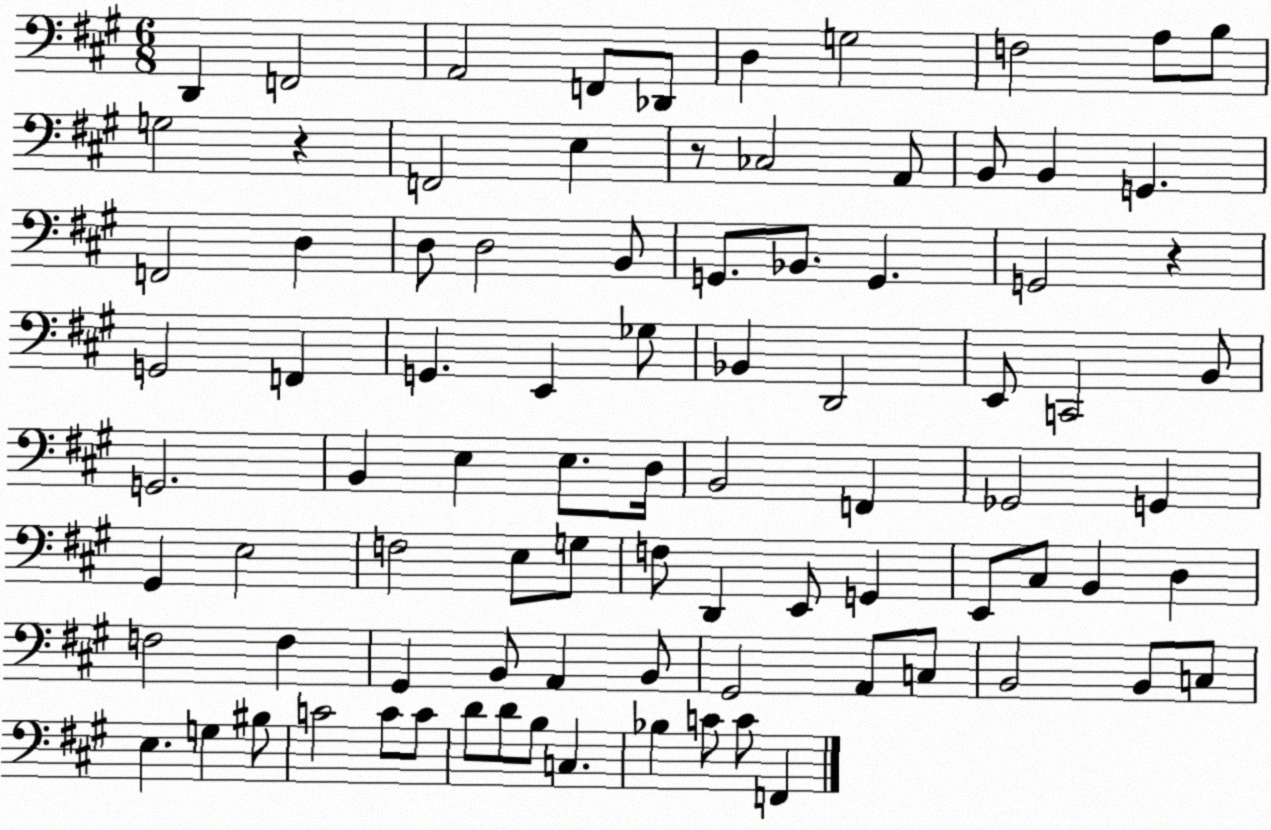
X:1
T:
M:6/8
L:1/8
K:A clef=bass
D,,2 =F,,4 | A,,4 =F,, _D,, | D,2 =G,4 | =F,4 A, B, |
=G,4 z2 | =F,,4 E,2 | z _C,4 A,, | B,, B,,2 =G,,3 |
=F,,4 D,2 | D, D,4 B,, | =G,,3/2 _B,,3/2 =G,,3 | =G,,4 z2 |
=G,,4 =F,,2 | =G,,3 E,,2 _G, | _B,,2 D,,4 | E,, =C,,4 B,, |
=G,,6 | B,,2 E,2 E,3/2 D,/2 | B,,4 =F,,2 | _G,,4 =G,,2 |
G,,2 E,4 | =F,4 E, =G, | =F, D,,2 E,, =G,,2 | E,, C, B,,2 D,2 |
=F,4 =F,2 | G,,2 B,, A,,2 B,, | G,,4 A,, =C, | B,,4 B,, =C, |
E,3 =G,2 ^B, | =C4 =C =C | D D B, =C,3 | _B,2 =C =C =F,,2 |]